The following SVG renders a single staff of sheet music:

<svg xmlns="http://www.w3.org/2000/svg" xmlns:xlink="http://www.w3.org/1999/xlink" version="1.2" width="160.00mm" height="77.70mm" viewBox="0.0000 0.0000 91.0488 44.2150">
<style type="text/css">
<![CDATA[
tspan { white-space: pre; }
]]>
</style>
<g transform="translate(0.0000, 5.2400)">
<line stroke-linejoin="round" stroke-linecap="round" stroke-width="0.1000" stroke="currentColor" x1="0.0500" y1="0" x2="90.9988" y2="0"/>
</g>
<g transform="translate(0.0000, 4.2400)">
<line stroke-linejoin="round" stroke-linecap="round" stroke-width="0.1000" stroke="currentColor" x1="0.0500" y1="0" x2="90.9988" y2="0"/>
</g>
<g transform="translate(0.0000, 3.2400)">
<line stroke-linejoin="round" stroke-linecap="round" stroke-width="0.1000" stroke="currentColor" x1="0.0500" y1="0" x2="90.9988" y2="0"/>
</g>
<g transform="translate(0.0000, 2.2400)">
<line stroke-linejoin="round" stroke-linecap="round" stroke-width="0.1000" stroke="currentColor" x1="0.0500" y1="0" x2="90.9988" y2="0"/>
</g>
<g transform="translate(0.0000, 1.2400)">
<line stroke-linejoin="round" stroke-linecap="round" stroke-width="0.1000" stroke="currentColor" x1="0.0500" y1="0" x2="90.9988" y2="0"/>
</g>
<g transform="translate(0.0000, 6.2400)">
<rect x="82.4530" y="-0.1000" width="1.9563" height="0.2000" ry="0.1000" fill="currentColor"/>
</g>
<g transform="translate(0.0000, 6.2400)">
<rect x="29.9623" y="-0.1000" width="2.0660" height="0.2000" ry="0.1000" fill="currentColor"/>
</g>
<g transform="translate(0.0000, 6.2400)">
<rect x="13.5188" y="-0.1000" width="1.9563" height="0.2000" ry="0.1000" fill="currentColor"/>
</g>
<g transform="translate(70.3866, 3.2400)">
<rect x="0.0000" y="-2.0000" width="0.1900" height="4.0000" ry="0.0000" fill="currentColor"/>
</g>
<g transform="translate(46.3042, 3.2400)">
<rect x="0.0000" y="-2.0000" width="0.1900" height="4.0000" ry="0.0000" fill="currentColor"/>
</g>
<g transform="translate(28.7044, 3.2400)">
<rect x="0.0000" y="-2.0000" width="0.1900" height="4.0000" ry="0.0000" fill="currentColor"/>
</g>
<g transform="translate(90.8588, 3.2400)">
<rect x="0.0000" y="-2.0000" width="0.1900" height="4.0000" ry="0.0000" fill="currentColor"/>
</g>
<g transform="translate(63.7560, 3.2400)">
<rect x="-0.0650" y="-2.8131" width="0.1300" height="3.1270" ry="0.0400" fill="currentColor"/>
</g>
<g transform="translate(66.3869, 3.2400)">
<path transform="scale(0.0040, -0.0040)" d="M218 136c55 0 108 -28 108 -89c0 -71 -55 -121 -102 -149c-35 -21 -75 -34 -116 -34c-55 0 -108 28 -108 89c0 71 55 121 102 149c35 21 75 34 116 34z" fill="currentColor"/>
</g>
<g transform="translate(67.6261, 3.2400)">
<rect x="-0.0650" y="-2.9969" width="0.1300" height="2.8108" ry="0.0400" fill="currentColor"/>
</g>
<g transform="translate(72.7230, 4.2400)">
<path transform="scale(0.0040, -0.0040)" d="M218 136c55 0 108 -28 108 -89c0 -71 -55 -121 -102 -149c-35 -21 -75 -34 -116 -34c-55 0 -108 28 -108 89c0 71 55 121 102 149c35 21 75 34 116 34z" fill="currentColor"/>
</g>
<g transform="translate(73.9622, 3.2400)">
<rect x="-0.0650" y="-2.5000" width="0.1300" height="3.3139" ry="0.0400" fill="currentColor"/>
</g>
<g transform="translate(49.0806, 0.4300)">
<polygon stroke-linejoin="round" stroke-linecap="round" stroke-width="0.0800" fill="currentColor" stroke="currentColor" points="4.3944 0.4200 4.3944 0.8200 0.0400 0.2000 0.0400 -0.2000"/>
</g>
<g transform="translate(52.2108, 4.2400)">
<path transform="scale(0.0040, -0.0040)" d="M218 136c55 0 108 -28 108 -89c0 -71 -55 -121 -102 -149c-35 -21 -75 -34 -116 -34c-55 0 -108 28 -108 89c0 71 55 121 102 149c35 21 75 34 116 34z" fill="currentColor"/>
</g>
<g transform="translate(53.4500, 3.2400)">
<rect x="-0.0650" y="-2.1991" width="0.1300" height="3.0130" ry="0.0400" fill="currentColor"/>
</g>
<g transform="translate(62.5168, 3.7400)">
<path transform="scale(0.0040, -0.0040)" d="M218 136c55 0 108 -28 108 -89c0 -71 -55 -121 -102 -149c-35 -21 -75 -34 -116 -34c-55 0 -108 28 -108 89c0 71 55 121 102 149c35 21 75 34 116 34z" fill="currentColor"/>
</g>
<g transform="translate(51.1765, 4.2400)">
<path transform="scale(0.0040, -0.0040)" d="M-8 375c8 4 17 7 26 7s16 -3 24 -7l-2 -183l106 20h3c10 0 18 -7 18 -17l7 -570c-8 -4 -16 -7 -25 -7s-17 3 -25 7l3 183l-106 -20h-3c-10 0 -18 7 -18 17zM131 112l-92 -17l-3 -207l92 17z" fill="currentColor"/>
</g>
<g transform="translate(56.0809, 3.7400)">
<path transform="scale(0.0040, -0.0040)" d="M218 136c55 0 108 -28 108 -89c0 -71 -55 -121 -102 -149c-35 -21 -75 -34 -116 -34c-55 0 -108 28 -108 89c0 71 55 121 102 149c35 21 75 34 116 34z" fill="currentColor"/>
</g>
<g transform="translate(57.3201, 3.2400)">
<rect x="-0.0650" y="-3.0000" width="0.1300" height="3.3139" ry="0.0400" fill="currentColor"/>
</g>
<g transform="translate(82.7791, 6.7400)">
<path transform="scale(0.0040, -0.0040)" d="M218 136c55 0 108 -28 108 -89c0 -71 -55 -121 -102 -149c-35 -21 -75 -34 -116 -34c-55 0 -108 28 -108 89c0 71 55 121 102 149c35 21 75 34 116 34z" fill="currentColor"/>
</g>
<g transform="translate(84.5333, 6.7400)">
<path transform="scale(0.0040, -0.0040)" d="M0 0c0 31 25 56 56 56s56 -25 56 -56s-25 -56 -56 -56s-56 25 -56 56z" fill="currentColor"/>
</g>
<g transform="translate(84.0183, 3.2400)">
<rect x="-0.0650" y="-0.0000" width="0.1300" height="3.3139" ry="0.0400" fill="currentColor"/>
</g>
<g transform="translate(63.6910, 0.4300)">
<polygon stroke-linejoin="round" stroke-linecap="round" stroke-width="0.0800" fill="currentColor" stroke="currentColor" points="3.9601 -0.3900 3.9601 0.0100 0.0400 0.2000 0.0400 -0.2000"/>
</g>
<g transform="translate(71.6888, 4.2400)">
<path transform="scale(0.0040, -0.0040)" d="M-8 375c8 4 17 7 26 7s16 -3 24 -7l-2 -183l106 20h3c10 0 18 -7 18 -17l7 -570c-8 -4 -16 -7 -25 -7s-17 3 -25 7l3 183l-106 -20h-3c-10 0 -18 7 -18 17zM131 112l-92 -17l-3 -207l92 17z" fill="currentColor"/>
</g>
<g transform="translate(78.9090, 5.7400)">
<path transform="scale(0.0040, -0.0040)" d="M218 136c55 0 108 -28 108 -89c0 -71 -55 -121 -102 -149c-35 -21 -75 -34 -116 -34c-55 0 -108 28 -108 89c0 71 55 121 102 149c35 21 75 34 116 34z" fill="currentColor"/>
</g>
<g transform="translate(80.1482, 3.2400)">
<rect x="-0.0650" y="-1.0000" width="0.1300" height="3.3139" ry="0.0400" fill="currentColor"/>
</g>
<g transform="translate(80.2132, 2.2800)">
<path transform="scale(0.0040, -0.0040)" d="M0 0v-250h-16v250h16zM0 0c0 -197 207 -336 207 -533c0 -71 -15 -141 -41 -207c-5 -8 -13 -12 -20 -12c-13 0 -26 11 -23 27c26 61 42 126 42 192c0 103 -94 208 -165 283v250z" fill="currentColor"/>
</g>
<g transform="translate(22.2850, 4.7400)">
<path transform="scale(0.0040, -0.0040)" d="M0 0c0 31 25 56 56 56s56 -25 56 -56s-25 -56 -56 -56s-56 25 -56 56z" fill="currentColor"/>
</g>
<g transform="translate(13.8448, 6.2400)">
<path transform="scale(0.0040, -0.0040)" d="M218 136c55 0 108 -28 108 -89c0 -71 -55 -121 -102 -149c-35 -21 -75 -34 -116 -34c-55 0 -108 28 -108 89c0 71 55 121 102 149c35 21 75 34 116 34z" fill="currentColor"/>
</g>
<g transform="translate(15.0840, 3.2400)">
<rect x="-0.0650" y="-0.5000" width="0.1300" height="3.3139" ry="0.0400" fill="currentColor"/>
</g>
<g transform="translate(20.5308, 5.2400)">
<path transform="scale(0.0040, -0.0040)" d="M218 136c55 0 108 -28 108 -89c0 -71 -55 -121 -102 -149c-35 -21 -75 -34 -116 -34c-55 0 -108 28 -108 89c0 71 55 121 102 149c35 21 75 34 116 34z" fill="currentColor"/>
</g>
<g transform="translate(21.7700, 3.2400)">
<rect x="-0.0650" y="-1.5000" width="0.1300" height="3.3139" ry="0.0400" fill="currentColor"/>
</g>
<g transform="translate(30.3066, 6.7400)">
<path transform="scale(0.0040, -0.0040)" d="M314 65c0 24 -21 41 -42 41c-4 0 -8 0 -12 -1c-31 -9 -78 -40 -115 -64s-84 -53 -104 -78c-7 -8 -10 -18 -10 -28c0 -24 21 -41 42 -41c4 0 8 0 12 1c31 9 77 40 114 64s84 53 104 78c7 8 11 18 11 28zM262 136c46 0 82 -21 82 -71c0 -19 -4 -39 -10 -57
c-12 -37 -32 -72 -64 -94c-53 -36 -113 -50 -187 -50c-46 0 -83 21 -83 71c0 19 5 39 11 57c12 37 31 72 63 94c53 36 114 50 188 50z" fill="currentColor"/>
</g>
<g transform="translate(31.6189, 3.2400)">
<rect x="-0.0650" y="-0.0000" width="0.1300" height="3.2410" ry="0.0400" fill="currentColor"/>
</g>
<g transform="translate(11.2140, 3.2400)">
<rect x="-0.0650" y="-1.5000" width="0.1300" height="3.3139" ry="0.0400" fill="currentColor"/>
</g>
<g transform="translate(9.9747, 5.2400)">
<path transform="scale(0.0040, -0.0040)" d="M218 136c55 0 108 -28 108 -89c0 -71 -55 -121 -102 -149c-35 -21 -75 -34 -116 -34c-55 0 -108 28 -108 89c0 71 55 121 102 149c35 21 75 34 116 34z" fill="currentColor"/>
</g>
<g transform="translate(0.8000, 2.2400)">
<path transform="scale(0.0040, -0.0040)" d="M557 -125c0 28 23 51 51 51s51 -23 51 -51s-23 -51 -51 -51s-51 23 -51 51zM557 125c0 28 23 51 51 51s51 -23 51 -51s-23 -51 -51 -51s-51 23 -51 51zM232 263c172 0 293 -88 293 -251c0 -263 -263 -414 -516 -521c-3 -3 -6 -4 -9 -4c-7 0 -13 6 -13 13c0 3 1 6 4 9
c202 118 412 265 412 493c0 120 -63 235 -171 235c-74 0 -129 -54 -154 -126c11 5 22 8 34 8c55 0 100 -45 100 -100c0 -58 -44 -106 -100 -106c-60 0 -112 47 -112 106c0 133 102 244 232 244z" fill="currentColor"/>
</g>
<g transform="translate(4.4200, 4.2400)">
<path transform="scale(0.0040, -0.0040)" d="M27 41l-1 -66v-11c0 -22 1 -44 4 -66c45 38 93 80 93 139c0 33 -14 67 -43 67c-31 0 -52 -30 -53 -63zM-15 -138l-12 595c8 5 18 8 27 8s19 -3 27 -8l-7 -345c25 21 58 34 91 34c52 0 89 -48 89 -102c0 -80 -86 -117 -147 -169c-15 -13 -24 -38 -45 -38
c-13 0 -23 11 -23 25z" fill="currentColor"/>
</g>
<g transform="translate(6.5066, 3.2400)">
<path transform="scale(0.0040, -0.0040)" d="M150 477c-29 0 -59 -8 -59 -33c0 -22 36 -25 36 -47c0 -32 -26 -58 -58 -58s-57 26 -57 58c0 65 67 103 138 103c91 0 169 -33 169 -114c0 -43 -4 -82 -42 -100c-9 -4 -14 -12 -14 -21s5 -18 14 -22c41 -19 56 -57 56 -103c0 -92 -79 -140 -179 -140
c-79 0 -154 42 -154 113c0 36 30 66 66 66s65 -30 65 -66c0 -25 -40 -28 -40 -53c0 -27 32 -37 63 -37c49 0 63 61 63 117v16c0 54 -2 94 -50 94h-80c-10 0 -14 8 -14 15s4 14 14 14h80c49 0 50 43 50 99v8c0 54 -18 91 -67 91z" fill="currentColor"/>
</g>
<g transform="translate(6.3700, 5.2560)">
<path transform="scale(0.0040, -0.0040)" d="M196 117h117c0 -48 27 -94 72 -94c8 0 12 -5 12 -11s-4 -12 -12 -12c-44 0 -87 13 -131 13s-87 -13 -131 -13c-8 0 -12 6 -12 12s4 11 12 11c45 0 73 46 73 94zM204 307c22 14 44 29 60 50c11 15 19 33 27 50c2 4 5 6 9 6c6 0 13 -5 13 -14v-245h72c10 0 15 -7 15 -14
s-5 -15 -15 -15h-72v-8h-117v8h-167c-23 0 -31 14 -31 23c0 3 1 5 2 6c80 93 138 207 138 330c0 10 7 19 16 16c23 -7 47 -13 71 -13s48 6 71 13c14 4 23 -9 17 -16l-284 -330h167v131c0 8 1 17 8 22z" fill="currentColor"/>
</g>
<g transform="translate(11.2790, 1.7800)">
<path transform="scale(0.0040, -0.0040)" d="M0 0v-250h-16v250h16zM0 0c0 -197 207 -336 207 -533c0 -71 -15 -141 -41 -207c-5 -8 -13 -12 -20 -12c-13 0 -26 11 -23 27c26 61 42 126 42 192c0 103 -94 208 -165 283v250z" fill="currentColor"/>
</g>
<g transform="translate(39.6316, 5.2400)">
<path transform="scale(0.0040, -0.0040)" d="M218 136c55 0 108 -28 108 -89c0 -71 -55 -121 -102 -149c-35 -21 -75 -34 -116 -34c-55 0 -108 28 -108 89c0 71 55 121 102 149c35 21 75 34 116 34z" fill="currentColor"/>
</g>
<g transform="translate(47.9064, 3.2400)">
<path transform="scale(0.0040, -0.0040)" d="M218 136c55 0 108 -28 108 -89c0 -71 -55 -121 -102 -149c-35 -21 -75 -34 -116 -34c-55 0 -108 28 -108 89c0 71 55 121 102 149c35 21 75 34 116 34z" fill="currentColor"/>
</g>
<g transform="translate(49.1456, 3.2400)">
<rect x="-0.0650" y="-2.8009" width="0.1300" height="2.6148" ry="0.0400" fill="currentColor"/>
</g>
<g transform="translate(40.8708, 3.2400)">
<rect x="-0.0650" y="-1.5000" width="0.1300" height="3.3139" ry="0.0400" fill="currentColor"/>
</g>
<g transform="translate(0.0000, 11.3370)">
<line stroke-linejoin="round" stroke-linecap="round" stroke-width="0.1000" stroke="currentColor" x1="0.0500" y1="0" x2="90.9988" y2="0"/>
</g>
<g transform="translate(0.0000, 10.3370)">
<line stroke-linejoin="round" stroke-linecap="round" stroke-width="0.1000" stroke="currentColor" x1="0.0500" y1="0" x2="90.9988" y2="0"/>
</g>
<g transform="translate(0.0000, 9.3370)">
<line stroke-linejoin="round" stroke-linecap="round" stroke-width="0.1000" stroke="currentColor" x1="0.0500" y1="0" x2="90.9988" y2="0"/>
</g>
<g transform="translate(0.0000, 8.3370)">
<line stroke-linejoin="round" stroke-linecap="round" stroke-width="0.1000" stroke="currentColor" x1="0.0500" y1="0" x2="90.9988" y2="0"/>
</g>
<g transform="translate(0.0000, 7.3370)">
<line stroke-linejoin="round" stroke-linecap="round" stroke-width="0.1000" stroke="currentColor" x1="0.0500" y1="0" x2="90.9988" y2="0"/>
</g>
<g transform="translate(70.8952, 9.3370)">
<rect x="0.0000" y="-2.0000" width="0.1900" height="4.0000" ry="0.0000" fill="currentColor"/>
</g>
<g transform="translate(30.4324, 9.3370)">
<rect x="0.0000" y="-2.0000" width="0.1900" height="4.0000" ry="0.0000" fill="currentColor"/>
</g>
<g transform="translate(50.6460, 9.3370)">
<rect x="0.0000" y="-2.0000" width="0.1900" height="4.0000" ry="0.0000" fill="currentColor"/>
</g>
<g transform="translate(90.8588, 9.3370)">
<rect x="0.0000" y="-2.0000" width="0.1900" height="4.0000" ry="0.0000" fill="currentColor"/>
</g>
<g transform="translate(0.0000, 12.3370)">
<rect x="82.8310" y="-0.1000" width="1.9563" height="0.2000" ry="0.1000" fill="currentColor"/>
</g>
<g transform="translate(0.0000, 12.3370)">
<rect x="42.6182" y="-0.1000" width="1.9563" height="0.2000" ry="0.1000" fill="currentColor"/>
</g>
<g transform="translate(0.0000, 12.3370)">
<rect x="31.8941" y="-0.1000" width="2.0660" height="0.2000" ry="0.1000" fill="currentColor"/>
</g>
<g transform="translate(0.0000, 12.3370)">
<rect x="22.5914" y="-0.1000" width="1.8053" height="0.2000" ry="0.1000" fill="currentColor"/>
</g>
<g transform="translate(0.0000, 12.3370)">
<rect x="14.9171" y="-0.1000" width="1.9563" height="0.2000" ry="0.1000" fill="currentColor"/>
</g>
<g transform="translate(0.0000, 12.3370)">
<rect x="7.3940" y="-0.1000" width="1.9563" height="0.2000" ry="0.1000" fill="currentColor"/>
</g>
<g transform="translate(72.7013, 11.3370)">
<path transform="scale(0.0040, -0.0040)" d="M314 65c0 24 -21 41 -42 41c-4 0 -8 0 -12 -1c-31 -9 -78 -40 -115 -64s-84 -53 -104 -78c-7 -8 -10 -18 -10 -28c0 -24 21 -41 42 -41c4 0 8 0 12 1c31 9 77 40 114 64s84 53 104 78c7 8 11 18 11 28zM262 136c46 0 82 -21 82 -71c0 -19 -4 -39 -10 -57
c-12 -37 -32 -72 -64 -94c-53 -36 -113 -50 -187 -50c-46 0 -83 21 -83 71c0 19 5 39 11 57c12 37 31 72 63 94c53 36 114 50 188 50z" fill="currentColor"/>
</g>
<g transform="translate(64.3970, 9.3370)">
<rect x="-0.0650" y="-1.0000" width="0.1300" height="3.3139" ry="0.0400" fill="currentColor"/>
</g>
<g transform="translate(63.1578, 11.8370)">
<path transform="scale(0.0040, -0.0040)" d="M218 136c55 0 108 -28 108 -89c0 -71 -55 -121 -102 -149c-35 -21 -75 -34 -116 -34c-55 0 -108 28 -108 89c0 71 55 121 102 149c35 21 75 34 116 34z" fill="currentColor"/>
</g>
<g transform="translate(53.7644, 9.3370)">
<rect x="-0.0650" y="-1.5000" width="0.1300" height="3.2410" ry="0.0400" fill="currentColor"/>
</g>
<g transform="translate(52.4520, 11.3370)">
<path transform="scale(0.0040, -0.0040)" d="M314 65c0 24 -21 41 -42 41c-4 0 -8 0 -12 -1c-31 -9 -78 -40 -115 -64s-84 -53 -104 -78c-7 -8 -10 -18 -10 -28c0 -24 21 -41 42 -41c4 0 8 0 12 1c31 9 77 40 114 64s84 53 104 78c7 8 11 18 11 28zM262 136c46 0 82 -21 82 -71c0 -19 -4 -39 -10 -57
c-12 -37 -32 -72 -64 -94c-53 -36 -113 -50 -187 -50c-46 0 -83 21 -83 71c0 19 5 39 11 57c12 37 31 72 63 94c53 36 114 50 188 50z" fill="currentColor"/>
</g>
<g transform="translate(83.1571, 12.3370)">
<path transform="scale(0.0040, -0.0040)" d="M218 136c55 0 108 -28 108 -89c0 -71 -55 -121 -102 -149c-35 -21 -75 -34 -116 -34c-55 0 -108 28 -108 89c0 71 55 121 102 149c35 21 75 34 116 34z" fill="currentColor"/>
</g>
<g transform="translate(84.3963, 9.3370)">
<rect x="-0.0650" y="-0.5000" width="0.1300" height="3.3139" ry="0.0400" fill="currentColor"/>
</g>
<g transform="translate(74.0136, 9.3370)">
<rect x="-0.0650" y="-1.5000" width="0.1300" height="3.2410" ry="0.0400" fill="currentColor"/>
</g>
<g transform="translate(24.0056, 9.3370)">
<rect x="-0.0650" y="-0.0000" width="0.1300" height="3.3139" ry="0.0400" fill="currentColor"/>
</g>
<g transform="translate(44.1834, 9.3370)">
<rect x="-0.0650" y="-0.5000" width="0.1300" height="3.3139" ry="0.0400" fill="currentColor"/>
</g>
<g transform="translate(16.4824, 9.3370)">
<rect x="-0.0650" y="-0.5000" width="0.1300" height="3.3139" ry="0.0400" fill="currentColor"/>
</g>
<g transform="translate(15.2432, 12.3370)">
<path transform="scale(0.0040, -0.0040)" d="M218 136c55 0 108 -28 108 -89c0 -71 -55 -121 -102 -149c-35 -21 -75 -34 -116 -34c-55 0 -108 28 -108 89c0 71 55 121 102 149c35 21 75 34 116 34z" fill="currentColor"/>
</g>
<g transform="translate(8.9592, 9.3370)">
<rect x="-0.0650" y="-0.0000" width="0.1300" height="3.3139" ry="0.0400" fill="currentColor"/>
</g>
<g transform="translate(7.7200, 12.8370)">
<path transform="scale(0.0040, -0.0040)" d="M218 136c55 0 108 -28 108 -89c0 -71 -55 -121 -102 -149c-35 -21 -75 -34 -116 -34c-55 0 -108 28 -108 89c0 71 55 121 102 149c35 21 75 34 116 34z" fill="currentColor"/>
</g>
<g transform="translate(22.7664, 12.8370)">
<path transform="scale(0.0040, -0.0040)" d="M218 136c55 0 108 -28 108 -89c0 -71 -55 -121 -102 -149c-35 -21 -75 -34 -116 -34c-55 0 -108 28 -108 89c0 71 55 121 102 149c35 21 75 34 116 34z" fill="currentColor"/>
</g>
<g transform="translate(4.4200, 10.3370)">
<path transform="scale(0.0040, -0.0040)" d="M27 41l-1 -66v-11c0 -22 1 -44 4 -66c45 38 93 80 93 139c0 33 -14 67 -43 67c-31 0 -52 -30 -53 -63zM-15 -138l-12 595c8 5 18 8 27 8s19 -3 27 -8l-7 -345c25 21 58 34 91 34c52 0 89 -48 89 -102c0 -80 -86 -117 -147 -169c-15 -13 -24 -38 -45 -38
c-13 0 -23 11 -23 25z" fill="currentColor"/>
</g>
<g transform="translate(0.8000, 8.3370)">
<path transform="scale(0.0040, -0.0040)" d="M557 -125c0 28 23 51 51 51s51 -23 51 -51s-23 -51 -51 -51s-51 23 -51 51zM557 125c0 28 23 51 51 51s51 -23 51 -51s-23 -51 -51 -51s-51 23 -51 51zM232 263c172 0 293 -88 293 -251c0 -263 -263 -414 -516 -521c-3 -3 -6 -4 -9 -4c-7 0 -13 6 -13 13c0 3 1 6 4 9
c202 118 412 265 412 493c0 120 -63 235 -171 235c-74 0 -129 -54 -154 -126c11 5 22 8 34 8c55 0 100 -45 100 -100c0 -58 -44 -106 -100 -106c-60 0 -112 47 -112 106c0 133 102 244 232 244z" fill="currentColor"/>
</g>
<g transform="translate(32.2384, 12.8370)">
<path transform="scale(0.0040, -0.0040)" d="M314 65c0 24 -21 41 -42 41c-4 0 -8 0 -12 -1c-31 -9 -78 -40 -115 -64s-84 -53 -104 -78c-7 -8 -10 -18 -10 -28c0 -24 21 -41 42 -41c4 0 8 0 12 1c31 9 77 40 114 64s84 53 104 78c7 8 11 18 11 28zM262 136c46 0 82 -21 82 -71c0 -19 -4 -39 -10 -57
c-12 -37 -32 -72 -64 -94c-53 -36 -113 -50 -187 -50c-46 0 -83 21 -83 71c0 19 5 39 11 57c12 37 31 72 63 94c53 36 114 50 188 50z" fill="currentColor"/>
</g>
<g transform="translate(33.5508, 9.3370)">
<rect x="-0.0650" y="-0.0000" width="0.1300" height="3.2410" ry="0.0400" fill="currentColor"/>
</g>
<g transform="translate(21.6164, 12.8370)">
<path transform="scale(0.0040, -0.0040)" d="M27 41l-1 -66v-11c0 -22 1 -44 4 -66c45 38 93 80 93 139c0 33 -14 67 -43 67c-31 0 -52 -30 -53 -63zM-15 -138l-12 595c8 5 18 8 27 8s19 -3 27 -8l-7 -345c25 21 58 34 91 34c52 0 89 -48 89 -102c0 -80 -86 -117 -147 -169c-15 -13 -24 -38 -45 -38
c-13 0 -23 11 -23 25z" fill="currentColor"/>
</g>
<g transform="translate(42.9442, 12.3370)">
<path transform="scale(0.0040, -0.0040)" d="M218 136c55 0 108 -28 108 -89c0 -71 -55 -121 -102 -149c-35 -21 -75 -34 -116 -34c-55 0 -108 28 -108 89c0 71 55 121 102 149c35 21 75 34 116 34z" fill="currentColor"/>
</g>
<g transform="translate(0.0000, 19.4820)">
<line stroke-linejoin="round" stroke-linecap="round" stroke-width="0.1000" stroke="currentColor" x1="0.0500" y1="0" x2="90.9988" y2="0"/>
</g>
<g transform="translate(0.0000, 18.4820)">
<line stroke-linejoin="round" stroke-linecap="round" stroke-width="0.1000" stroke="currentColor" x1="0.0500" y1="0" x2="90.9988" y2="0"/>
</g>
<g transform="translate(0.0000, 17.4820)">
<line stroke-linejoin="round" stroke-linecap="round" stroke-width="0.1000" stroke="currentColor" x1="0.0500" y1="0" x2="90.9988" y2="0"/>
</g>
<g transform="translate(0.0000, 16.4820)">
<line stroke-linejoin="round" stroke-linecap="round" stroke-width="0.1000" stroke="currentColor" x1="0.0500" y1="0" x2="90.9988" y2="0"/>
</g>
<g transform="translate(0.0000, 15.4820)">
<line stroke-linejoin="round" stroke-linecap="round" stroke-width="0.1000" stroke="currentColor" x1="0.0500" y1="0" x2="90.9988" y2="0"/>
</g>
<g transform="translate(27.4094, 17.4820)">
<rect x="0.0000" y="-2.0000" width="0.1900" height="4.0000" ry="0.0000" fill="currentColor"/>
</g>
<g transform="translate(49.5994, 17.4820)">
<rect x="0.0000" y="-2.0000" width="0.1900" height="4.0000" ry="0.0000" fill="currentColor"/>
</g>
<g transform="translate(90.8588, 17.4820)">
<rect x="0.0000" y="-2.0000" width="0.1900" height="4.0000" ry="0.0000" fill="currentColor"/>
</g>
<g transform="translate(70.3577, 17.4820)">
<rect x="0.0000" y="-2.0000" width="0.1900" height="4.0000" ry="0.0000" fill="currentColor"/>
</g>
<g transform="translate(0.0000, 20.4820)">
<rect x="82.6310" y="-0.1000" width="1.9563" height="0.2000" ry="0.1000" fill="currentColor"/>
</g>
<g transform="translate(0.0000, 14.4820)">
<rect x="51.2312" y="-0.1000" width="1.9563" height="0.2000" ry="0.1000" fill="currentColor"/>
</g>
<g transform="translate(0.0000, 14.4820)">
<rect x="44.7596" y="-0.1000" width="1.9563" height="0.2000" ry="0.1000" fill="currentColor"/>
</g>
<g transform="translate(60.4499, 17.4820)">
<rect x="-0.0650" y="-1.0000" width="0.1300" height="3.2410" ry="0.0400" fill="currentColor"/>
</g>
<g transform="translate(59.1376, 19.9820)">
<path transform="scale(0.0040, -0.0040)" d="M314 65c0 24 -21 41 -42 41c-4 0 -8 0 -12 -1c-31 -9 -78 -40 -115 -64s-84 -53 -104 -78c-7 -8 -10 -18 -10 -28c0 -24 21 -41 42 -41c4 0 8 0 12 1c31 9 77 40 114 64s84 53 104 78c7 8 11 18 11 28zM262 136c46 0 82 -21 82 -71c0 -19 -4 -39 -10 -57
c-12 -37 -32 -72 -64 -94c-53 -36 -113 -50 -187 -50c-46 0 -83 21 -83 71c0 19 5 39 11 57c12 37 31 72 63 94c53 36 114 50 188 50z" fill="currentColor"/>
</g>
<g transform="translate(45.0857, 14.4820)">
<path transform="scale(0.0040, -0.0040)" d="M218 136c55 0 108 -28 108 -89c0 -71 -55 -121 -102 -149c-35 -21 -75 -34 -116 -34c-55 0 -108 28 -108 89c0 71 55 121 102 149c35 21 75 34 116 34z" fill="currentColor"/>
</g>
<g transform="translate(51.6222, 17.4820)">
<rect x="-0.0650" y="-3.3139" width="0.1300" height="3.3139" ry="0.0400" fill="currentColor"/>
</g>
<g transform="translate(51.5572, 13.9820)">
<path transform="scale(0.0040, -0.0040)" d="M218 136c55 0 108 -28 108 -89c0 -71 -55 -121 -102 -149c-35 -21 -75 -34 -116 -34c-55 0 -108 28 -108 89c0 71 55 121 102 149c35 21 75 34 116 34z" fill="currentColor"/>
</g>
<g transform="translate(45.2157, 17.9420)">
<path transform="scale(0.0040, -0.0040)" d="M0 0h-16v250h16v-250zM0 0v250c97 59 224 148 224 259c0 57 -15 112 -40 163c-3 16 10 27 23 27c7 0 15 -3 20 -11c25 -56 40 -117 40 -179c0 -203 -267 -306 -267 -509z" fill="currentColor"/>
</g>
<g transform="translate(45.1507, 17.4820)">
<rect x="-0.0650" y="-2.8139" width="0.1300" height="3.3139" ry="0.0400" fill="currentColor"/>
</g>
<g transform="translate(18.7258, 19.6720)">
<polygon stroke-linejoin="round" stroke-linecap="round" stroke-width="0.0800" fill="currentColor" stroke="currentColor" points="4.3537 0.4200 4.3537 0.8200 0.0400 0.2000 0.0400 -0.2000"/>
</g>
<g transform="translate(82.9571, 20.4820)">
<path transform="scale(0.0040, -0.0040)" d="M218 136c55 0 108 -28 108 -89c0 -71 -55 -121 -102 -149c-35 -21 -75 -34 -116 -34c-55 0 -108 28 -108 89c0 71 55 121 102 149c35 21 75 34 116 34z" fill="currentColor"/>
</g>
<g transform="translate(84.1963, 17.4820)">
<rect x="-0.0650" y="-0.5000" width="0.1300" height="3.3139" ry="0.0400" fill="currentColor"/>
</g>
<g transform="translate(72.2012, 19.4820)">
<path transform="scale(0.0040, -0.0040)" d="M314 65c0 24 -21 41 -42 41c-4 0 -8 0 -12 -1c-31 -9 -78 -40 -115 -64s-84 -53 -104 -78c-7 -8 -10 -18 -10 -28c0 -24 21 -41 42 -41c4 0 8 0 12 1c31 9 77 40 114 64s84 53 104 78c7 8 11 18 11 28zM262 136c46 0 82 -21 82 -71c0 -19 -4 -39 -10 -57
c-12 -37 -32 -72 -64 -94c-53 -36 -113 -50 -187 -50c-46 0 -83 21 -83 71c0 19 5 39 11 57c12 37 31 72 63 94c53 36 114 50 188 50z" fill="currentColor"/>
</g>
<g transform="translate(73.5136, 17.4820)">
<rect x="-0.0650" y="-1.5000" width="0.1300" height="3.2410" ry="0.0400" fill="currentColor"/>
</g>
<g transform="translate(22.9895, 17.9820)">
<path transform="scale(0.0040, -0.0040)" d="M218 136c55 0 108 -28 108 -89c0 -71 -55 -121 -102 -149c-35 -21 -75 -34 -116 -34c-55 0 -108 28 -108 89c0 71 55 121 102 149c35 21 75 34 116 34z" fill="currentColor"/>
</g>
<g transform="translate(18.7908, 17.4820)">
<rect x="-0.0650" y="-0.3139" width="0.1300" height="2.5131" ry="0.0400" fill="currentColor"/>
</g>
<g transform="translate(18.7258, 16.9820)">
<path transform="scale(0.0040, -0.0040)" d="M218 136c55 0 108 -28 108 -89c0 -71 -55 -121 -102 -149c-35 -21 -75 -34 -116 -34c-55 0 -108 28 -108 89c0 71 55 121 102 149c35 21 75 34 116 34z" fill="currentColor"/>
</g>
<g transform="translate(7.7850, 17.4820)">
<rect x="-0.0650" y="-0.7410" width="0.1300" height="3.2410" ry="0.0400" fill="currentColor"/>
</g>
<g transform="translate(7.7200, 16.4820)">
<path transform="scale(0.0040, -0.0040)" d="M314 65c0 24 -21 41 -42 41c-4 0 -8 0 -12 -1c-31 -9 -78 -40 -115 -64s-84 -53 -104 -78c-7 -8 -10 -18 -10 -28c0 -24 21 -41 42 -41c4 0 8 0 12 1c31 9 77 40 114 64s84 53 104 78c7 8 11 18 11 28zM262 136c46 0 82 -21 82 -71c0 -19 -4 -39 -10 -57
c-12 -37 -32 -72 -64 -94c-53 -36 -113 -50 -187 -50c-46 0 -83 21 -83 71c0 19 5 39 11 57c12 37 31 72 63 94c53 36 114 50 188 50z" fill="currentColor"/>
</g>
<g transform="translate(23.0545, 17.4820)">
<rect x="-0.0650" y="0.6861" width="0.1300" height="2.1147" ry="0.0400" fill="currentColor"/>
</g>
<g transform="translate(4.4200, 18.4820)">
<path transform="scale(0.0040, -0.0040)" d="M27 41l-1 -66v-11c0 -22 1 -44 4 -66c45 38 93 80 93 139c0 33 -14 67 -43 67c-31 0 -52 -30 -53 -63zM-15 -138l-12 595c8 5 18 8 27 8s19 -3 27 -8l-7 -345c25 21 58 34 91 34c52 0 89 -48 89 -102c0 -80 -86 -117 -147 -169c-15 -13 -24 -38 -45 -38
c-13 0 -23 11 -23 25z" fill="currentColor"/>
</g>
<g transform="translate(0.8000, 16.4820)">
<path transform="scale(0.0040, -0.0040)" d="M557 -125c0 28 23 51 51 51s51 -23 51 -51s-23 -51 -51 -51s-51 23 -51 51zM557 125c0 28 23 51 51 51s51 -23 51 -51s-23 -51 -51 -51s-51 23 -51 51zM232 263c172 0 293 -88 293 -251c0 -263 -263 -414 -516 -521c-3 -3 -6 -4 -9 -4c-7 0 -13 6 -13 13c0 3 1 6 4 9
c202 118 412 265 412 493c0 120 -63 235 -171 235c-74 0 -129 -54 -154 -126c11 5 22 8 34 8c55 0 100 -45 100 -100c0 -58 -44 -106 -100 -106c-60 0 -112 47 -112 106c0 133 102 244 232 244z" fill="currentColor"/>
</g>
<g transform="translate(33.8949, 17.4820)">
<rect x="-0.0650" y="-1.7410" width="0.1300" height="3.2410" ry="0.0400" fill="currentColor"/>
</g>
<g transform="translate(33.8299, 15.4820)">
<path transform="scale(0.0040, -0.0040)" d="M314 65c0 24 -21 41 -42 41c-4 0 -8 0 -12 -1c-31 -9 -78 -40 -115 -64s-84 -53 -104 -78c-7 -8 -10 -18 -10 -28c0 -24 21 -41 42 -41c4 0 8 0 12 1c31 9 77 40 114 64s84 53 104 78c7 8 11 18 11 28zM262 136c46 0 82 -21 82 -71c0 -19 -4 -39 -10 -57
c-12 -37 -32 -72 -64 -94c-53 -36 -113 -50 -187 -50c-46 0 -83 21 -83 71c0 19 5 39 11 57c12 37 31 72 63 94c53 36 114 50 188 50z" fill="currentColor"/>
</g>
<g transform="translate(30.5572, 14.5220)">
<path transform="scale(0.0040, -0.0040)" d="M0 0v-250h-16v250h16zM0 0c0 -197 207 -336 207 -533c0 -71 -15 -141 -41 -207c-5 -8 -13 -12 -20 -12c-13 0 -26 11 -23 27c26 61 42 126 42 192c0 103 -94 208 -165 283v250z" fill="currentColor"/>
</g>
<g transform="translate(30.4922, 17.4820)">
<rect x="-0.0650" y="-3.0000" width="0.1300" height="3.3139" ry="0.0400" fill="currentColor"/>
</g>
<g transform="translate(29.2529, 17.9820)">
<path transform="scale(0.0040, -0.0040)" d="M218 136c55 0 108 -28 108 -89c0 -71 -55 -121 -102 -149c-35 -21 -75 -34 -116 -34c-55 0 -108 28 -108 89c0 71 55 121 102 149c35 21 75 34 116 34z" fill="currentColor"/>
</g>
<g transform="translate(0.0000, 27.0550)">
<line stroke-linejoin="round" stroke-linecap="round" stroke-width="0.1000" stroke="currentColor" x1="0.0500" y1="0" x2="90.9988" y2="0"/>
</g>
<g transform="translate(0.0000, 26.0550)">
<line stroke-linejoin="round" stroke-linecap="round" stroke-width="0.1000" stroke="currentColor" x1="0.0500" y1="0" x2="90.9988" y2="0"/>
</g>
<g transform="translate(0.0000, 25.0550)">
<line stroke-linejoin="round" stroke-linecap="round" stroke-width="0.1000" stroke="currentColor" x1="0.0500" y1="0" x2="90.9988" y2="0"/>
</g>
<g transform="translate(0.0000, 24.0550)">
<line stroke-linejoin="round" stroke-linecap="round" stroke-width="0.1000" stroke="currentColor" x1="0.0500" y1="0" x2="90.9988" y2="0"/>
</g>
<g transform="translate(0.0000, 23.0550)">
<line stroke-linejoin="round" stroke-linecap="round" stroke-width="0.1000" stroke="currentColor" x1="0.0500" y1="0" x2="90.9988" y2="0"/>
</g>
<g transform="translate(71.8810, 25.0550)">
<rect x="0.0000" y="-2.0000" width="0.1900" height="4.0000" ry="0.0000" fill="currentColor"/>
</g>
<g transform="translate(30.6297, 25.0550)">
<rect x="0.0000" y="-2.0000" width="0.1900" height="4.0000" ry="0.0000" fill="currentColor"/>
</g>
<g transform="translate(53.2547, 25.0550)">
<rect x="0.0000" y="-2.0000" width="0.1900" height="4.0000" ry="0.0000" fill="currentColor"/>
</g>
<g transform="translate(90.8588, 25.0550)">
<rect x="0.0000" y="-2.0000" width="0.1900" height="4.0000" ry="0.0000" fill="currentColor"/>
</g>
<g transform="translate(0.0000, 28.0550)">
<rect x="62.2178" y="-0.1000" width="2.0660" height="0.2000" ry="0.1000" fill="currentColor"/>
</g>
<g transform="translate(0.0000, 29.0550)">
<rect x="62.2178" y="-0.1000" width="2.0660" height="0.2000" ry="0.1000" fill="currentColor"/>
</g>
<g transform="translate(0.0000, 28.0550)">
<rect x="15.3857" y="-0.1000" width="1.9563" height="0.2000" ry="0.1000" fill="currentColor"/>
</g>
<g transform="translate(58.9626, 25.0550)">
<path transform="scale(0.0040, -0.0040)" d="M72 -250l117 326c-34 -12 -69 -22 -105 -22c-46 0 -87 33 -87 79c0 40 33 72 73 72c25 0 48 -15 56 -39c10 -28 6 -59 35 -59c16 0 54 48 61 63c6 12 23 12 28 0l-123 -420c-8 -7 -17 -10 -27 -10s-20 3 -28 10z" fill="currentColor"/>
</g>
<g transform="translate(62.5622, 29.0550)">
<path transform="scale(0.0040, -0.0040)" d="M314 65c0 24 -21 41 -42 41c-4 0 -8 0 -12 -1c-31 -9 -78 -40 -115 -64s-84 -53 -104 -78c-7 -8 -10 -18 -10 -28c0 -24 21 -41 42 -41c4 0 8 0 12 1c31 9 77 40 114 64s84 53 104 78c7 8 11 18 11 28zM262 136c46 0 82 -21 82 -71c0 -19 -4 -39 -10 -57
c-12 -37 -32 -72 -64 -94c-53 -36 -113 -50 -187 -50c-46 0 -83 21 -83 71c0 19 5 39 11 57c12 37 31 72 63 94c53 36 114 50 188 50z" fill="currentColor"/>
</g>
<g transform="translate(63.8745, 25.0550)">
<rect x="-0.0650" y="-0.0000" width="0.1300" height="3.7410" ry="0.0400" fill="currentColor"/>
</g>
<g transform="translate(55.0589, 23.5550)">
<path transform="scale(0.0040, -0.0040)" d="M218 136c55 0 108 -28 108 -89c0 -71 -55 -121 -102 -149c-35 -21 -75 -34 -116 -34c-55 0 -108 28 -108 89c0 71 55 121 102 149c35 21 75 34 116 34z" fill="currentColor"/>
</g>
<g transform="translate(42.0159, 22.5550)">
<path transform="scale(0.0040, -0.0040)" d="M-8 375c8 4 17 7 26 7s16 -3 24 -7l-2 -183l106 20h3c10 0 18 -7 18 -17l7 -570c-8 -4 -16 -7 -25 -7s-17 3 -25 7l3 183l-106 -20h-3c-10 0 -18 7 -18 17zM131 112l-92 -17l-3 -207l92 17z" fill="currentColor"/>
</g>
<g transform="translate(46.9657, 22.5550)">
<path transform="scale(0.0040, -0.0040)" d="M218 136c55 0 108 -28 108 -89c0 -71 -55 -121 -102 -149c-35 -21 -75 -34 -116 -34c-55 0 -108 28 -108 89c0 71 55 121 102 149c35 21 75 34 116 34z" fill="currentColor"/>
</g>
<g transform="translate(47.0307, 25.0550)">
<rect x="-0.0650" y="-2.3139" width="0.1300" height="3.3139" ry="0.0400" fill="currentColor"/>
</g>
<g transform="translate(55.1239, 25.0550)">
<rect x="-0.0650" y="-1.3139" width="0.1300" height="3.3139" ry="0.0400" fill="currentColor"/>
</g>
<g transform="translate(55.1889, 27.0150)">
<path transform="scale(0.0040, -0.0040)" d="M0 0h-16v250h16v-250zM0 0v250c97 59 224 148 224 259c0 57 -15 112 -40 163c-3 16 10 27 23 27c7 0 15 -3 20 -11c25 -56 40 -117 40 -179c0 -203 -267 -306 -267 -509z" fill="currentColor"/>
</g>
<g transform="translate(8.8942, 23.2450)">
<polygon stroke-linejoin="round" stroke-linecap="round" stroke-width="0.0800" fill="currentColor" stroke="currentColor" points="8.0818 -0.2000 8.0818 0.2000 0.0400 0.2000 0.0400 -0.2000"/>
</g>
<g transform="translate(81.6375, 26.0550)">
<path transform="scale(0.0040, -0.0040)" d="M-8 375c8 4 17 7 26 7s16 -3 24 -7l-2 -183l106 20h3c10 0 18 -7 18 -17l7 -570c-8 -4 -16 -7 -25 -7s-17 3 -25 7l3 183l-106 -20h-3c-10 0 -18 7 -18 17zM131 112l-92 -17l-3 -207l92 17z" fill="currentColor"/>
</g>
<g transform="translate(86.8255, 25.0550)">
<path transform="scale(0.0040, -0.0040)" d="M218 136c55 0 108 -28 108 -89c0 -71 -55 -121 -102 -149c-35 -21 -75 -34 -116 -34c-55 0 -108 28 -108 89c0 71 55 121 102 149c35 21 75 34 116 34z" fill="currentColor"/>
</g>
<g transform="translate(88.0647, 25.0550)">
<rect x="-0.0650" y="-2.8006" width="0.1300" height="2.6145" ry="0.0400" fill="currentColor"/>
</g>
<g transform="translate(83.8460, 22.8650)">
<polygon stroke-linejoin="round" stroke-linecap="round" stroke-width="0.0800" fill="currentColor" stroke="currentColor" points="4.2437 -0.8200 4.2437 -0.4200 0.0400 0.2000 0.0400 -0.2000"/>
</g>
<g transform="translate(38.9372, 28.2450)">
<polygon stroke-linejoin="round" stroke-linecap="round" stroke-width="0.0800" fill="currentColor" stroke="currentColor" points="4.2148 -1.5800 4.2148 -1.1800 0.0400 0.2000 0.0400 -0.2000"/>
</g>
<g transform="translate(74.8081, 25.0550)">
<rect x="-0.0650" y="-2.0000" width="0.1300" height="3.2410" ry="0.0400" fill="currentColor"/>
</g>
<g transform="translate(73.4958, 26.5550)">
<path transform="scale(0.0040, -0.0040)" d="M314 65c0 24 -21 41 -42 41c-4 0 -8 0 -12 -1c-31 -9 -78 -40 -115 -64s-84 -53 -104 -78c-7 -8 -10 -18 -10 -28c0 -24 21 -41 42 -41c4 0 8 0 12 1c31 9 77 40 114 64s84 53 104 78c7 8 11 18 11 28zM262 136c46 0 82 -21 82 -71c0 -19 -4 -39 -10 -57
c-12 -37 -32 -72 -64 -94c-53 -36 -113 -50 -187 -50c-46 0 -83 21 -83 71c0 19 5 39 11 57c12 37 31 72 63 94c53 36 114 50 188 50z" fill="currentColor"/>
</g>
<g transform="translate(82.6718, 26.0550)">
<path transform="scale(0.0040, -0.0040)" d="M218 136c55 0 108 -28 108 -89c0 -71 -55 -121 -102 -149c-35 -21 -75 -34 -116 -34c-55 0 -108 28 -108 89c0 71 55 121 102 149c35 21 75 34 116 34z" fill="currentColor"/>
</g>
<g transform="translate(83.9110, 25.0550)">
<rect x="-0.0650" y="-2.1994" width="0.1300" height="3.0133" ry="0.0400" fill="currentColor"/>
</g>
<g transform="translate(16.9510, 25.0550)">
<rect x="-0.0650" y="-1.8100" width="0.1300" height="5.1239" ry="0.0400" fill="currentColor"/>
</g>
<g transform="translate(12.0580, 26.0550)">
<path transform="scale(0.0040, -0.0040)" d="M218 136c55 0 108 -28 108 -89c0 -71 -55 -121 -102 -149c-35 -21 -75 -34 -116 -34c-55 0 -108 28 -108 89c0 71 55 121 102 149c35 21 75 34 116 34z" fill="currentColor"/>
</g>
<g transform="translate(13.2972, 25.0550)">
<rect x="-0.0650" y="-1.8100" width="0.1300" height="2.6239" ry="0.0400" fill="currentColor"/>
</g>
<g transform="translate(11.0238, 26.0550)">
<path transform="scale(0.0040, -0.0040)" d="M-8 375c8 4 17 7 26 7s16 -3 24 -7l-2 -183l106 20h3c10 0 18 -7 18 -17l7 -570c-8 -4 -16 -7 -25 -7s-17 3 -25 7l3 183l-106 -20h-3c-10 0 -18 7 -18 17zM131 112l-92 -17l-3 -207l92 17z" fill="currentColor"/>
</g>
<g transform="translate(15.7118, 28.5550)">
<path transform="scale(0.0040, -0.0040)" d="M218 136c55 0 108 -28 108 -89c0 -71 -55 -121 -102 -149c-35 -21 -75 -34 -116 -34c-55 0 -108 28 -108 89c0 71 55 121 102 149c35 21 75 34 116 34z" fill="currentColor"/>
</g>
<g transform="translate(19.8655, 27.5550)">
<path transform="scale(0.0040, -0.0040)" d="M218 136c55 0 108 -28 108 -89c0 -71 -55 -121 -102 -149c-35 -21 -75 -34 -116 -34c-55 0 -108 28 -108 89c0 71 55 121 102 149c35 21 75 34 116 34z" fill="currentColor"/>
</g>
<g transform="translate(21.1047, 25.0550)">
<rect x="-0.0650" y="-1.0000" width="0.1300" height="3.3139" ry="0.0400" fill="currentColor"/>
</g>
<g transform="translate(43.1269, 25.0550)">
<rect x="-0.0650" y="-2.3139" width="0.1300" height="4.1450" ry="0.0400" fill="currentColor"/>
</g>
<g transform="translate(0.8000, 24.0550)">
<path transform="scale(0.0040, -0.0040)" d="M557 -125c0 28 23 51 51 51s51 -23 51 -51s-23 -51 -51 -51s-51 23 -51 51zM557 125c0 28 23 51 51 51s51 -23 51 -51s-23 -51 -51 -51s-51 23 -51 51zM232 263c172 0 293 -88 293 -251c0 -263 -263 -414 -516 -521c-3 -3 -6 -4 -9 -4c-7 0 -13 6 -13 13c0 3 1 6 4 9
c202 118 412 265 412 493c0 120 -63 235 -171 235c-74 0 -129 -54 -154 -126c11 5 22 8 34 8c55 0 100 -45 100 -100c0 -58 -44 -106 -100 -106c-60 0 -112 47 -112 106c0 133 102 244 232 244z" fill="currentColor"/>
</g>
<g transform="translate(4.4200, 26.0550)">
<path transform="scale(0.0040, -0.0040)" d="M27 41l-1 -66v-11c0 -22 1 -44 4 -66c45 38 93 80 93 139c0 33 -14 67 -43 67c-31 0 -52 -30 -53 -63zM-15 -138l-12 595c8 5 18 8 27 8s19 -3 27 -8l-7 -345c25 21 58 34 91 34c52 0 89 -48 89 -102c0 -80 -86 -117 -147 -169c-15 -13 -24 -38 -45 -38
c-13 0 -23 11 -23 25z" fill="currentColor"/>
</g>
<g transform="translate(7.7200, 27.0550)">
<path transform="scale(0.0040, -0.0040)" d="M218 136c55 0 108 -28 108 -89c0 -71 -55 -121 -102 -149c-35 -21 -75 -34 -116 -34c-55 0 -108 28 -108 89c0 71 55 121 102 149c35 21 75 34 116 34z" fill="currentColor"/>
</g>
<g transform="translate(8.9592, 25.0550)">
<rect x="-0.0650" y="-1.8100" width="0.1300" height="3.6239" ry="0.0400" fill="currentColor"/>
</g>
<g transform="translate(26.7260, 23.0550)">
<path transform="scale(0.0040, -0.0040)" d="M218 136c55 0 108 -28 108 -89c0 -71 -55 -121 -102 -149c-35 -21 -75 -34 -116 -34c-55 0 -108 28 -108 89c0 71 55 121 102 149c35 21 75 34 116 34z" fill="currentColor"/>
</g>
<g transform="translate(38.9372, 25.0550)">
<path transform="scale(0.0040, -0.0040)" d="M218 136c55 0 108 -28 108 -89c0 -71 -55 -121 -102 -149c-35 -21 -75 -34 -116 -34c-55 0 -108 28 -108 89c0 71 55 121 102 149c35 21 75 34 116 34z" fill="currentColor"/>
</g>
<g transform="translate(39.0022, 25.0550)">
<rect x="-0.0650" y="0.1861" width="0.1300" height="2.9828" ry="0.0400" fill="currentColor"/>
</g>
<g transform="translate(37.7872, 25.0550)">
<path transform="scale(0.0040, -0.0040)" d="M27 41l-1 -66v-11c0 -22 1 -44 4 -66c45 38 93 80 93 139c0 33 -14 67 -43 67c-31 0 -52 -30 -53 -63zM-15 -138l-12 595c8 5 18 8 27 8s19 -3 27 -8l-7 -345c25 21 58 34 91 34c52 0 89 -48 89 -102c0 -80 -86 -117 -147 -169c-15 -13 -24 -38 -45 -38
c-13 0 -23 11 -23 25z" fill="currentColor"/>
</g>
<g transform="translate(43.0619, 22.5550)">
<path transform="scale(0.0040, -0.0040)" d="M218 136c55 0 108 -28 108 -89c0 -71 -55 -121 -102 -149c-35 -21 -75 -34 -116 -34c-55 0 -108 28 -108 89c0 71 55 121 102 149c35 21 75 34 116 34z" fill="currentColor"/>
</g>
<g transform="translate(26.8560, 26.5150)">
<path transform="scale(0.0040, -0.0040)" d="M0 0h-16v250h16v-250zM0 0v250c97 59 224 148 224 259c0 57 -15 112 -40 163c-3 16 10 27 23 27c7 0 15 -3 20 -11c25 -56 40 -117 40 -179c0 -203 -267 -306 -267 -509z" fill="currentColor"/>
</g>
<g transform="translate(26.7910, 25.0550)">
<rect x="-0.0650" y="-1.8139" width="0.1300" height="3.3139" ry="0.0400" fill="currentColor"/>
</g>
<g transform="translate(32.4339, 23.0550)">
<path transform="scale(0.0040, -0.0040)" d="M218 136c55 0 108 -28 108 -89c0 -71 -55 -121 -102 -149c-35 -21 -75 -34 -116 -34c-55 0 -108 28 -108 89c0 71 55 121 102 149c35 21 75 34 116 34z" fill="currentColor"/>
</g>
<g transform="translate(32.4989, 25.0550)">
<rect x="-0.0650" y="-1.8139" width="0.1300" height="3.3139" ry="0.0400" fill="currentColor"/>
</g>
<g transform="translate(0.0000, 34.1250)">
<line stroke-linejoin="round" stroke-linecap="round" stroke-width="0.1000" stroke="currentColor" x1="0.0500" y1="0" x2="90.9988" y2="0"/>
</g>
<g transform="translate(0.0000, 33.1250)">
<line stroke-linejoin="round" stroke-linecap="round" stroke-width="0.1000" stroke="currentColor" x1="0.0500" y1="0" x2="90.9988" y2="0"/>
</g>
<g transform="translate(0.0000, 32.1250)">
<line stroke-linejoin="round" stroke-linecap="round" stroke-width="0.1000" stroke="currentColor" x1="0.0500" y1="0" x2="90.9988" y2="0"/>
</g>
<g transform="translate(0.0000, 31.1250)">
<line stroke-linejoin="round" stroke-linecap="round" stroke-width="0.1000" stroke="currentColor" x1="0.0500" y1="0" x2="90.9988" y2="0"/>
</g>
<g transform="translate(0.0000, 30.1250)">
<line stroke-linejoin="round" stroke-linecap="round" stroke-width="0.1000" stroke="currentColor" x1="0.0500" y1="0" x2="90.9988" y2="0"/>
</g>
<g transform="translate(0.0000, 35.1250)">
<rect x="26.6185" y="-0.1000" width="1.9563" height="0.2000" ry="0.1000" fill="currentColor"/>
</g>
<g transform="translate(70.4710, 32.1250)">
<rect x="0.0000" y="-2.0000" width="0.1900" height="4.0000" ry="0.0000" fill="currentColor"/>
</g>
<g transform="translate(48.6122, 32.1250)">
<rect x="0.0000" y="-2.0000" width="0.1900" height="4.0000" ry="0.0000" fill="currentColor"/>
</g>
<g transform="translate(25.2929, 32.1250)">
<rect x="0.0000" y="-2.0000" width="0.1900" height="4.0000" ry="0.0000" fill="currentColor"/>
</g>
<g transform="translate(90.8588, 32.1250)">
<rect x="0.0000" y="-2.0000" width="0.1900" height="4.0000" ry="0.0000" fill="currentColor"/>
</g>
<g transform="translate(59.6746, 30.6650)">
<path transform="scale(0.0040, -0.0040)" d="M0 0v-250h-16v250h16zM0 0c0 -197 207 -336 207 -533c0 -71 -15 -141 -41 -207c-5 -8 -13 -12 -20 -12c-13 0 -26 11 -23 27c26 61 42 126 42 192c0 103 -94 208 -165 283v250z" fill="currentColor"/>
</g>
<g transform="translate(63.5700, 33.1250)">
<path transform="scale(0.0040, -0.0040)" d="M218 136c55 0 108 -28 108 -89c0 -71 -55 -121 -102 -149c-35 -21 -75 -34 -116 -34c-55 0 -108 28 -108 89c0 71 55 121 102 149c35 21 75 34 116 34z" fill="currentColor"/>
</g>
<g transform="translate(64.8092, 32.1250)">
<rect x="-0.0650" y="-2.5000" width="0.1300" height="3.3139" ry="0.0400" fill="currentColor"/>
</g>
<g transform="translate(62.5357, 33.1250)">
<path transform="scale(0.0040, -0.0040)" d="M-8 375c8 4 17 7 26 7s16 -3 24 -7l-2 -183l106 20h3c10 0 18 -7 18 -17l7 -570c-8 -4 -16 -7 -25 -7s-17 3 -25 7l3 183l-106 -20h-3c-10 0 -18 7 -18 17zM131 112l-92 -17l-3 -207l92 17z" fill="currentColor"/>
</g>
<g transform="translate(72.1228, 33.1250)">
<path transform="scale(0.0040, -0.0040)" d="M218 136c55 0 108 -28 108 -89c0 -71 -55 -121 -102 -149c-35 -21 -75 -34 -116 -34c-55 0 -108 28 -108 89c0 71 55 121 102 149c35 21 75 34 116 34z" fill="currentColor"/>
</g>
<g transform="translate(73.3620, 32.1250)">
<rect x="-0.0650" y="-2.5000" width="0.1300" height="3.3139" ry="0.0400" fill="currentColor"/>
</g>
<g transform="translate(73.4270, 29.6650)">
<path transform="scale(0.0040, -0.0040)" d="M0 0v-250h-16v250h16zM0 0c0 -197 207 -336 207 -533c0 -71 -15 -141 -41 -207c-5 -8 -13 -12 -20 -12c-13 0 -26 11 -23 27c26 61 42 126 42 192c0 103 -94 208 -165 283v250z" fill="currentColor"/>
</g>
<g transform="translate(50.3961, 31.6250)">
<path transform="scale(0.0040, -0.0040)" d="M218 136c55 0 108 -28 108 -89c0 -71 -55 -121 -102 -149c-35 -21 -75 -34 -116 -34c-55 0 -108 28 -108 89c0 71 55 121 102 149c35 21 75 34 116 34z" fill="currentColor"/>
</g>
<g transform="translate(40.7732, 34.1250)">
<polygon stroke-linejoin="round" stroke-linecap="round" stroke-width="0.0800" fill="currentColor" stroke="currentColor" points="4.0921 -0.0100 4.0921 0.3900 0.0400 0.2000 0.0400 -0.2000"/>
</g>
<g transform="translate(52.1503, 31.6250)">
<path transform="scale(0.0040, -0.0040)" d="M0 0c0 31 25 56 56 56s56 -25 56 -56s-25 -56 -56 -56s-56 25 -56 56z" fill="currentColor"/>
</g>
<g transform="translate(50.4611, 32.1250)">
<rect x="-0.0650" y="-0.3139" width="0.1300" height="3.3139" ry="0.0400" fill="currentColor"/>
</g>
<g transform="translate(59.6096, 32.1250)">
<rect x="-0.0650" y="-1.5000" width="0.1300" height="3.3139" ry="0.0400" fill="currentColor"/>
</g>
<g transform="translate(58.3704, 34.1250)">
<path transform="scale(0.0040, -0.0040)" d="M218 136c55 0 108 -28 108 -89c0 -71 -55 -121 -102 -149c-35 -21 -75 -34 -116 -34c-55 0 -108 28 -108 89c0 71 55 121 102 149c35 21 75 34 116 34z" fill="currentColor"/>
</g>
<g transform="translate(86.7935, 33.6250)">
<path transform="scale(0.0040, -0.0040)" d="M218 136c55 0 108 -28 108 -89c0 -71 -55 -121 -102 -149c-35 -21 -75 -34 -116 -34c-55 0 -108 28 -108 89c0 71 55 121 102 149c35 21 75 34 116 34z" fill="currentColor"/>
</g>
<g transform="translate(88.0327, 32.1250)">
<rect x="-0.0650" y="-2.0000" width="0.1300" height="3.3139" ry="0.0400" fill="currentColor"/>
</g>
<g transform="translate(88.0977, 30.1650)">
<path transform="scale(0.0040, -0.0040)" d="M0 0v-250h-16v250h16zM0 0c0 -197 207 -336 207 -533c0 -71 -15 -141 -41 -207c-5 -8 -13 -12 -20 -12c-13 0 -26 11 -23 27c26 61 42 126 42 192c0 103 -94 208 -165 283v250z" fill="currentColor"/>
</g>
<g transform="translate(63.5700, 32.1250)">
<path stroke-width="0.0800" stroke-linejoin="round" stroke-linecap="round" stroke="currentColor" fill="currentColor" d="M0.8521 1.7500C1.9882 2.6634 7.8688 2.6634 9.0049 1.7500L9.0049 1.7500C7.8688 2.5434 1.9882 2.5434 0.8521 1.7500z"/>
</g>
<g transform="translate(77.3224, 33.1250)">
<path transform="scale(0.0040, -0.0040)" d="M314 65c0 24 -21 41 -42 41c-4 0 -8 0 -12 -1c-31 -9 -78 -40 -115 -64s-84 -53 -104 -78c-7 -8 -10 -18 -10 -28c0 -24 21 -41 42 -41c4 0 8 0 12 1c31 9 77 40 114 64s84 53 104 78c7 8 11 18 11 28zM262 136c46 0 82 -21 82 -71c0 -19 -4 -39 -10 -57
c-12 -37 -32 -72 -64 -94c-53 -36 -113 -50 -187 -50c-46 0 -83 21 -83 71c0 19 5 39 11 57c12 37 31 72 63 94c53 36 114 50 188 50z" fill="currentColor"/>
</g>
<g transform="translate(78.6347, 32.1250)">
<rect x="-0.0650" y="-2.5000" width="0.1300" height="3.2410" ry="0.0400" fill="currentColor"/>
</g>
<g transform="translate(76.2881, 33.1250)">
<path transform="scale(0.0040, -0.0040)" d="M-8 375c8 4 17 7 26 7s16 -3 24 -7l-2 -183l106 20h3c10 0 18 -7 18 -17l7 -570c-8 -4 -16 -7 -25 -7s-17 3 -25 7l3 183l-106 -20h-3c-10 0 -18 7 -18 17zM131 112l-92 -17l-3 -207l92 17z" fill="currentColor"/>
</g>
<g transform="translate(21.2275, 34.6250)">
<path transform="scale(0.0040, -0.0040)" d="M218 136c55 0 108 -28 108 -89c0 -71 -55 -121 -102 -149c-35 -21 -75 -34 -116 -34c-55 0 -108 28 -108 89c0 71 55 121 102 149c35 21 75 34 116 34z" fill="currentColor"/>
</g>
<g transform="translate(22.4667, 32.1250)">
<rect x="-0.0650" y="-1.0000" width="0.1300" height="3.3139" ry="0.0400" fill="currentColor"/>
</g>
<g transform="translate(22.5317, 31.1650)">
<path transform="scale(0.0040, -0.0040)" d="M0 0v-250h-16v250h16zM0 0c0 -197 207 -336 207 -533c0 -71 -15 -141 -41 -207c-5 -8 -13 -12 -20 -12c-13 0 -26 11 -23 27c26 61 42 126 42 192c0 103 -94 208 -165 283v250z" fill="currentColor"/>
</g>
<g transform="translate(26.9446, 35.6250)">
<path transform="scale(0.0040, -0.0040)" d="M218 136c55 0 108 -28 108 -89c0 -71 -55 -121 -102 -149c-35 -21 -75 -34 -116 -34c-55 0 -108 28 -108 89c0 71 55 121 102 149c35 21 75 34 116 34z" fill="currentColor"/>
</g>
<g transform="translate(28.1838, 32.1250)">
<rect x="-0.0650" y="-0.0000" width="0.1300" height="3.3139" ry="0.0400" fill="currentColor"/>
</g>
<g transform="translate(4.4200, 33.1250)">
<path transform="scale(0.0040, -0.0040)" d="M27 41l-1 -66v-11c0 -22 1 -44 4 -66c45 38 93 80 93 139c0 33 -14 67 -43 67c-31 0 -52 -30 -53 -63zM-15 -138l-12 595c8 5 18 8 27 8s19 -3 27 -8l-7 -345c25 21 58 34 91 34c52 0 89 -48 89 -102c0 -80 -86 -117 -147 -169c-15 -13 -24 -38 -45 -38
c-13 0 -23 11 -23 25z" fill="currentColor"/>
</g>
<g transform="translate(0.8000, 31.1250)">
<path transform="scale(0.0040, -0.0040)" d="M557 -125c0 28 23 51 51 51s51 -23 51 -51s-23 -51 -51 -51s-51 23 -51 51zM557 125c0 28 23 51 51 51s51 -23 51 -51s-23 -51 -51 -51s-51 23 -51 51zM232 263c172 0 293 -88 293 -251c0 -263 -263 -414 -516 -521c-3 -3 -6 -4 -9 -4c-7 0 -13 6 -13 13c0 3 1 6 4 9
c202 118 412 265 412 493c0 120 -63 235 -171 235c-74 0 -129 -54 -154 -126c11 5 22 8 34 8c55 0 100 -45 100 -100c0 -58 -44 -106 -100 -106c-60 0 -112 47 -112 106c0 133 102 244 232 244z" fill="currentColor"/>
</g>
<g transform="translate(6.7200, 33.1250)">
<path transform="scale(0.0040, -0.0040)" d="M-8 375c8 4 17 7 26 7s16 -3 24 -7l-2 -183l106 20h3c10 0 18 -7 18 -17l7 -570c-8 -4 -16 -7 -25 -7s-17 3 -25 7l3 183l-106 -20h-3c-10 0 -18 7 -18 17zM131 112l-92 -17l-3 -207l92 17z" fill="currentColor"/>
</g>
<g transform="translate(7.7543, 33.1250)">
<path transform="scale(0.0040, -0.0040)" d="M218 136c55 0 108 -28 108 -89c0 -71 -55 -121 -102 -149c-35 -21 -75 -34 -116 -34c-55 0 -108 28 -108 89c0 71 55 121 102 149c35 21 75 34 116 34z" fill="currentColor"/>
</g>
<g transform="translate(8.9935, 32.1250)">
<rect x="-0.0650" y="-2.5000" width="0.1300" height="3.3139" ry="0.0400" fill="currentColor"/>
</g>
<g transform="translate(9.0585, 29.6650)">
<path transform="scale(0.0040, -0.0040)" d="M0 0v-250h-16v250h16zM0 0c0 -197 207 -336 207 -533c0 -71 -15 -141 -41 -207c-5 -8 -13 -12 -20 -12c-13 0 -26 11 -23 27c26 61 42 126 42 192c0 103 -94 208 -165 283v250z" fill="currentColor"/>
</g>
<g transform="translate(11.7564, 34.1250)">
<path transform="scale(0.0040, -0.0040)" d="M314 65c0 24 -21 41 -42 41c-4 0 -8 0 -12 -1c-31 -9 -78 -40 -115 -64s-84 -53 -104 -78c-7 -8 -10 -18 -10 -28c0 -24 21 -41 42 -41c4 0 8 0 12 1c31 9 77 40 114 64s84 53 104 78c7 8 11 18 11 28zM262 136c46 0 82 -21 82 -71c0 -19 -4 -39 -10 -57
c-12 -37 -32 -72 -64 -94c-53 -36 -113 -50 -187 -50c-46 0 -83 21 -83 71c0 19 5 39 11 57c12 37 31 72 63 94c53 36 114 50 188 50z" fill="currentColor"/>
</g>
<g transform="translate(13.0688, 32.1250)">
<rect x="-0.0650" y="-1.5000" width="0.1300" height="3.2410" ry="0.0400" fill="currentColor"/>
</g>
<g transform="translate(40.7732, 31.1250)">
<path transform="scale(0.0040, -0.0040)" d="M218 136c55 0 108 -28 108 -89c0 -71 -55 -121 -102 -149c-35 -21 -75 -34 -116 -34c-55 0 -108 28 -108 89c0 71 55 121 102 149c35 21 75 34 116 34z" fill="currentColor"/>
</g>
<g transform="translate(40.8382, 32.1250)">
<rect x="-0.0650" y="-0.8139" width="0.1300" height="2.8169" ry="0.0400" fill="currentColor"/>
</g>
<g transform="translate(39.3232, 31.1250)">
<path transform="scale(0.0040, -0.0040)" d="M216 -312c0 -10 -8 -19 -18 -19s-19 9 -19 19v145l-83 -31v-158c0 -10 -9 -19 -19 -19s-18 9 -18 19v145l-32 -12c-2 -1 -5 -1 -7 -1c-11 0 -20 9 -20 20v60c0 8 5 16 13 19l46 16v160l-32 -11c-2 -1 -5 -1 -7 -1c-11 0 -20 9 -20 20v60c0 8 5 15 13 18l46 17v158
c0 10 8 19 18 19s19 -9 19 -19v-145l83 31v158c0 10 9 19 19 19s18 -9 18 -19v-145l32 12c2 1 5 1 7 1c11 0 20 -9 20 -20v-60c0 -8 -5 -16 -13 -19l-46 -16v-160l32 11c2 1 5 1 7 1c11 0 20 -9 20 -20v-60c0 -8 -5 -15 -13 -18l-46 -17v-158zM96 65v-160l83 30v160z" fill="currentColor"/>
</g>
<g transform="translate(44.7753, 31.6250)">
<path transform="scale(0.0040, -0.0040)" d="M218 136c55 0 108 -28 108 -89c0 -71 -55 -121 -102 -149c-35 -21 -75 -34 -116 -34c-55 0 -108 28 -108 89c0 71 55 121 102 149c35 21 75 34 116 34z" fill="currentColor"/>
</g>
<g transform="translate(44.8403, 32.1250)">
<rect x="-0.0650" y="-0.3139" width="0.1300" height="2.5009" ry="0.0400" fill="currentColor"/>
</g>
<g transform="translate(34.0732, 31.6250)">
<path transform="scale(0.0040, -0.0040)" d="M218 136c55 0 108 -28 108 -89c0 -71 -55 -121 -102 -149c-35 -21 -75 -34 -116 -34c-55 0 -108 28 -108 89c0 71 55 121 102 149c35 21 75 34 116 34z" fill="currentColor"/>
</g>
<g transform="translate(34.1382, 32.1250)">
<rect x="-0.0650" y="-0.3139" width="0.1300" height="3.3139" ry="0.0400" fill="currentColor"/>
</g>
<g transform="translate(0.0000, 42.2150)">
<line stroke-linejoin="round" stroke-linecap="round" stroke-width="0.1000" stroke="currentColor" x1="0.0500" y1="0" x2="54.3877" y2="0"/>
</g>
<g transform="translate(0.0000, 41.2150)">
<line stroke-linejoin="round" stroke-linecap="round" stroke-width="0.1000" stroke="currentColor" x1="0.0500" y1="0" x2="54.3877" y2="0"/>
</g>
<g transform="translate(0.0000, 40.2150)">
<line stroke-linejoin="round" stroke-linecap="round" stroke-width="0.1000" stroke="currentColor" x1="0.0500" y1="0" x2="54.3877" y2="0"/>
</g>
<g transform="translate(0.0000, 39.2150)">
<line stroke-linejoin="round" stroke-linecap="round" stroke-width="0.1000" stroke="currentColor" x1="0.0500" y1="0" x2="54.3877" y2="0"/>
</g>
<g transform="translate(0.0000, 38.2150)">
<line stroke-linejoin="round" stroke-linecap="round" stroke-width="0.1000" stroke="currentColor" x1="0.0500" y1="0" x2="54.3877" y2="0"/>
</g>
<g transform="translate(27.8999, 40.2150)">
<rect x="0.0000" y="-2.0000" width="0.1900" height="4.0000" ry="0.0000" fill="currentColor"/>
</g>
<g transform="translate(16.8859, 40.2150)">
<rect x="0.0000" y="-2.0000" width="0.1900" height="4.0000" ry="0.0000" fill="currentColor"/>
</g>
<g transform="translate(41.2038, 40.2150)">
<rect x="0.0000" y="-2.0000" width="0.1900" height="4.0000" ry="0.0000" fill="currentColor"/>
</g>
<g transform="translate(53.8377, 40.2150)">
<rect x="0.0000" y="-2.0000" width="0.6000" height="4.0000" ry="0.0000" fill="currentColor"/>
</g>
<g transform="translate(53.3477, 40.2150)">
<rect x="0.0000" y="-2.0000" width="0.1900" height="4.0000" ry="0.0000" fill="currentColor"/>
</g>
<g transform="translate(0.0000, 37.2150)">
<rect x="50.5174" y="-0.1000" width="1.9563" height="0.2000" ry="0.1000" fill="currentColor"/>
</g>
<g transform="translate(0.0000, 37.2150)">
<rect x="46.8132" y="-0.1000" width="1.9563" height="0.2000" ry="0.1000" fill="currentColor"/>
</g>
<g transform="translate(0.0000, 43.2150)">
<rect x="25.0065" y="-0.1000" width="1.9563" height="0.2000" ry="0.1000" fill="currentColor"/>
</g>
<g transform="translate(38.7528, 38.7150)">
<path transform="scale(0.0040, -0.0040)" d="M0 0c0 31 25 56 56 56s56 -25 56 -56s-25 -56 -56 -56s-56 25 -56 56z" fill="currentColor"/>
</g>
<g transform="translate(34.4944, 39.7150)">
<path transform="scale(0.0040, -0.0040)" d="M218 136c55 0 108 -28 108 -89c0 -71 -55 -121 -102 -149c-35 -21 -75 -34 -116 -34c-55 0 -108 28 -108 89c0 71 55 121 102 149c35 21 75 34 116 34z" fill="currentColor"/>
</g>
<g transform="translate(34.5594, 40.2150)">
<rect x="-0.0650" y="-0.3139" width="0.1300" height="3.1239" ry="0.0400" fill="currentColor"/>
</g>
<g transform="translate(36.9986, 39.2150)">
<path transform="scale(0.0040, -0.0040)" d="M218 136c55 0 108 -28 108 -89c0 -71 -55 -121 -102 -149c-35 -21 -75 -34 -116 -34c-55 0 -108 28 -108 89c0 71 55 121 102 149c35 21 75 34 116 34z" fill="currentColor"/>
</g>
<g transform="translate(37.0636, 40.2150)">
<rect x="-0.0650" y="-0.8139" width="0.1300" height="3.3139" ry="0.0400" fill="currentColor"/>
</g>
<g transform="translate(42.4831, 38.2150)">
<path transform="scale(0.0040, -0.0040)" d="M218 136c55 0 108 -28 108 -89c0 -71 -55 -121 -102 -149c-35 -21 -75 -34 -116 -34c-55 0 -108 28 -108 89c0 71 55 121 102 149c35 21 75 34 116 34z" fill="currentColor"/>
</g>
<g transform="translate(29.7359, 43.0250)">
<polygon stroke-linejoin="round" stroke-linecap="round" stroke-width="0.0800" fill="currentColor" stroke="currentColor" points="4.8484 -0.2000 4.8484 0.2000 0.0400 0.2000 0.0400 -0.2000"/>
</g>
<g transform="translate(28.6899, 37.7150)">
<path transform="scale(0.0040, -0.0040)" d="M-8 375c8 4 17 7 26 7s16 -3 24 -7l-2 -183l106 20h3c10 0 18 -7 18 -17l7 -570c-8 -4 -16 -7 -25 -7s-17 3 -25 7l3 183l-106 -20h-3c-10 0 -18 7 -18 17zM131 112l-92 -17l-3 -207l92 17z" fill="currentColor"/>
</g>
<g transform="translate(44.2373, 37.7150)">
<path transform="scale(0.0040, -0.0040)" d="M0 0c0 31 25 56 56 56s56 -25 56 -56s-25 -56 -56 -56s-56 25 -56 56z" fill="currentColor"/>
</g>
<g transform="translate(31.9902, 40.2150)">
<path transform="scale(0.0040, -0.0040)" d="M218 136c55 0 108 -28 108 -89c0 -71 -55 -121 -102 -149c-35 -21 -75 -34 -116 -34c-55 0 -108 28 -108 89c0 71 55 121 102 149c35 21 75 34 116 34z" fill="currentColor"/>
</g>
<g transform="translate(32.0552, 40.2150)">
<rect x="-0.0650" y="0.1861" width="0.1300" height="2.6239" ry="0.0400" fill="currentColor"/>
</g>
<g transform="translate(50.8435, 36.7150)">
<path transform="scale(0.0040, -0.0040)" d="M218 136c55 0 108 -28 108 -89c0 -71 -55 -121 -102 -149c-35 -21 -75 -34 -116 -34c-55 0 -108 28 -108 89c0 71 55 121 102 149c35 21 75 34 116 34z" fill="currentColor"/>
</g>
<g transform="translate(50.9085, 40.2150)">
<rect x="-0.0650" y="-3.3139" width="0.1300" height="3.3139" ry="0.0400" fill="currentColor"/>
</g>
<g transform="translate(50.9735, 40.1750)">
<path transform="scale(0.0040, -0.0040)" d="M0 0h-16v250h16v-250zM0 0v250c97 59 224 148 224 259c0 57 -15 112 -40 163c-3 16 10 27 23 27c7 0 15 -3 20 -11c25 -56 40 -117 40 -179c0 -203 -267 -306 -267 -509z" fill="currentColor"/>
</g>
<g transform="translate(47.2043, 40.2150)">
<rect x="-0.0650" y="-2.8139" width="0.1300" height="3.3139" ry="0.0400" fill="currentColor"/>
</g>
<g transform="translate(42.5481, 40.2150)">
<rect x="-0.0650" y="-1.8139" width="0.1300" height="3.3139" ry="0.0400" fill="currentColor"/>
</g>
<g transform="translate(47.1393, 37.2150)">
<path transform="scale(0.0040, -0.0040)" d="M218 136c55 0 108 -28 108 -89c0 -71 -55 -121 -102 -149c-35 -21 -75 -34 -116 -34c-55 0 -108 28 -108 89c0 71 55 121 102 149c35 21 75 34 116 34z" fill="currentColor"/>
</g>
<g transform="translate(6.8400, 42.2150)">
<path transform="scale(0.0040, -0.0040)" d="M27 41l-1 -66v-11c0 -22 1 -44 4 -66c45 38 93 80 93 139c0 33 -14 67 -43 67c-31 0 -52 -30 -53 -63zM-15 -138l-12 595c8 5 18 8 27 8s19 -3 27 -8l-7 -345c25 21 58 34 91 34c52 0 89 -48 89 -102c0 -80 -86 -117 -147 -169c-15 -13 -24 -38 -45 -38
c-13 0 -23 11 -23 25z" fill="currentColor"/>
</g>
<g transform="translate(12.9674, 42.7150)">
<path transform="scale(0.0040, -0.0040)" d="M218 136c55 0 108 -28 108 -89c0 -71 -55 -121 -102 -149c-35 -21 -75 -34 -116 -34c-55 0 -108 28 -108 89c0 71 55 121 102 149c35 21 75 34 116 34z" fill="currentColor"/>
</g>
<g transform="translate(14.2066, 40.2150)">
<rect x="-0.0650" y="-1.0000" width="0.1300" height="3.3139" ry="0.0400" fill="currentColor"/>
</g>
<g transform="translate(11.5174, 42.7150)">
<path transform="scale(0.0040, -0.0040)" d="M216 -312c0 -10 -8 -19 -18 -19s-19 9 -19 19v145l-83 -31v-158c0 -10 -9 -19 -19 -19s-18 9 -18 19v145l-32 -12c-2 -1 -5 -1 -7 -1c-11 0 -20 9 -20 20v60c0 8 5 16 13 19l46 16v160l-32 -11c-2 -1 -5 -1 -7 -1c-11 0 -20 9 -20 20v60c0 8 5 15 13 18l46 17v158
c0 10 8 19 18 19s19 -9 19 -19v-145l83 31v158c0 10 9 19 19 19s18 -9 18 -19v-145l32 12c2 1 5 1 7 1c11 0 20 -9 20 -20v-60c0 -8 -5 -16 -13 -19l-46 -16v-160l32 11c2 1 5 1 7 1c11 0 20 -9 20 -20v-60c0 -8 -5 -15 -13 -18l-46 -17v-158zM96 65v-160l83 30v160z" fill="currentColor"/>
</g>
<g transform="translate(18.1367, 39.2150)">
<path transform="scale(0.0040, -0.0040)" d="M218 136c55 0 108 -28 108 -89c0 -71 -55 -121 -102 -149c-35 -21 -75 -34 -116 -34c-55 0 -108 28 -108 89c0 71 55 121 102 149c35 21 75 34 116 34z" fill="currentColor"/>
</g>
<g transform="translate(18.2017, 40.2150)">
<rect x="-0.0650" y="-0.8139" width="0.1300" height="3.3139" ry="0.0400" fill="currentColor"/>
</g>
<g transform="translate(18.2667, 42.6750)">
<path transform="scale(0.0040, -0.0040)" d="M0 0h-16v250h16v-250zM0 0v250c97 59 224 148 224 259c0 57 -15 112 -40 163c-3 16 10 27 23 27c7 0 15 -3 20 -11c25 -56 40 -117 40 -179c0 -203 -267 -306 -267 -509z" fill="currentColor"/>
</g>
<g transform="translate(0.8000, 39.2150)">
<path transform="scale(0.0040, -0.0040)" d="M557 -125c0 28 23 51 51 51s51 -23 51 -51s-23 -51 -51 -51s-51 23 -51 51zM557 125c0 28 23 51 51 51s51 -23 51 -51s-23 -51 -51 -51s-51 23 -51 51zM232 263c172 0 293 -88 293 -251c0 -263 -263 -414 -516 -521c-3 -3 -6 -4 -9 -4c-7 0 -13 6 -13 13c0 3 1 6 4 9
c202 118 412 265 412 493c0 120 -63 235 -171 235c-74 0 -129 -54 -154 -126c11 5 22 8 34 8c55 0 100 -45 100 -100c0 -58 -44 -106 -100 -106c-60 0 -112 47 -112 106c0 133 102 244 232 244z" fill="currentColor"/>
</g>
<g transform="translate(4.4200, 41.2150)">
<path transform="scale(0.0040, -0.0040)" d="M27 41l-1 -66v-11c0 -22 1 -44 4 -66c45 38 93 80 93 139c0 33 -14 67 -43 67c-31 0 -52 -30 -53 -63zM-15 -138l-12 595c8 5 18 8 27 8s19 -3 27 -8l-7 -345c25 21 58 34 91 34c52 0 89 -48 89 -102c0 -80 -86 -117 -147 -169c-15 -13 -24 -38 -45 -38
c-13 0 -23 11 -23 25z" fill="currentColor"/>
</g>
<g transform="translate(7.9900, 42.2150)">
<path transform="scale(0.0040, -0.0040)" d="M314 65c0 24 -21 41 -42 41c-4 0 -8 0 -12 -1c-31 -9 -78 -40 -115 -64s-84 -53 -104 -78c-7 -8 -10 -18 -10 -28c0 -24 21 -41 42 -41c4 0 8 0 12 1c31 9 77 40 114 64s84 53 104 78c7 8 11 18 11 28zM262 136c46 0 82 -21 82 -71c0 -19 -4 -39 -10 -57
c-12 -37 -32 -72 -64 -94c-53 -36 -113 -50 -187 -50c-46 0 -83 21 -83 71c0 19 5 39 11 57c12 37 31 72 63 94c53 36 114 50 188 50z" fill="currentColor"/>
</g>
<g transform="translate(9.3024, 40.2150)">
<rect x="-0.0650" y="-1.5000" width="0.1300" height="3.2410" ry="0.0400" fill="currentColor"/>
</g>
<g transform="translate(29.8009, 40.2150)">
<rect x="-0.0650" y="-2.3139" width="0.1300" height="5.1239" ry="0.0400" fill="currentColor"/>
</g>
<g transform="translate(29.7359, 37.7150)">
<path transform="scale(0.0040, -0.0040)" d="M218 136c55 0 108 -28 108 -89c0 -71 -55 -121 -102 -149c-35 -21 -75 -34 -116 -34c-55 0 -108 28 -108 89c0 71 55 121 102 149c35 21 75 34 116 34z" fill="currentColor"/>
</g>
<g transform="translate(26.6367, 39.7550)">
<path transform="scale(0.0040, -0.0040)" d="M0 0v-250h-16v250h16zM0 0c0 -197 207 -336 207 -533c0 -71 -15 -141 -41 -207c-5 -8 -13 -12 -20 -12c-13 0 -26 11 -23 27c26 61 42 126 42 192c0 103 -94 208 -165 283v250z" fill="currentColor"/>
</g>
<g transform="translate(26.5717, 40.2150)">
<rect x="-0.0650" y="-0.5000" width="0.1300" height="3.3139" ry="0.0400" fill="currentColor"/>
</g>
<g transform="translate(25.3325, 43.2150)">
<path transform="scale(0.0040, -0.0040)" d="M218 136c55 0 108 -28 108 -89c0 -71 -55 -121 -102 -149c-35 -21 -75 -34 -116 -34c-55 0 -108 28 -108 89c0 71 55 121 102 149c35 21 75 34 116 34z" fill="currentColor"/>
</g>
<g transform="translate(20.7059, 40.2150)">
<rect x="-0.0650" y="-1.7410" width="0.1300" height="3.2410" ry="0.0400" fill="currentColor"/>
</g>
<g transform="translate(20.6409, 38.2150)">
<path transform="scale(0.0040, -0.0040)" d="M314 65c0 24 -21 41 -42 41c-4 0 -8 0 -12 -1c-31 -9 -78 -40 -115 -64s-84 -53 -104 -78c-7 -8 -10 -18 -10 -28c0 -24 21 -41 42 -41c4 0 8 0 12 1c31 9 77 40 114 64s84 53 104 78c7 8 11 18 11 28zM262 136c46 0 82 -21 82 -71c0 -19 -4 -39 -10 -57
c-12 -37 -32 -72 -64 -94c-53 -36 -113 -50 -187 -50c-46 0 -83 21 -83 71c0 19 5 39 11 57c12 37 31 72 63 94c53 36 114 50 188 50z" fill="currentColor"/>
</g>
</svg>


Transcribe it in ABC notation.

X:1
T:
M:3/4
L:1/8
K:F clef=bass
G,, E,,2 G,,3 | D,,4 G,,2 | D, =B,, C,2 C, D, | =B,,2 F,, D,,3 |
D,,2 E,,2 _D,,2 | D,,4 E,,2 | G,,4 F,,2 | G,,4 E,,2 |
F,4 E, C, | C, A,4 C | D2 F,,4 | G,,4 E,,2 |
G,, =B,, D,, F,,2 A, | A,2 _D, =B, =B,2 | G, z C,,4 | A,,4 =B,, D, |
=B,, G,,4 F,, | D,,2 E,2 ^F, E, | E,3 G,, =B,,2- | =B,, =B,,4 A,, |
_G,,4 ^F,,2 | F, A,4 E,, | =B, D, E, F,3 | A,3 C2 D |]